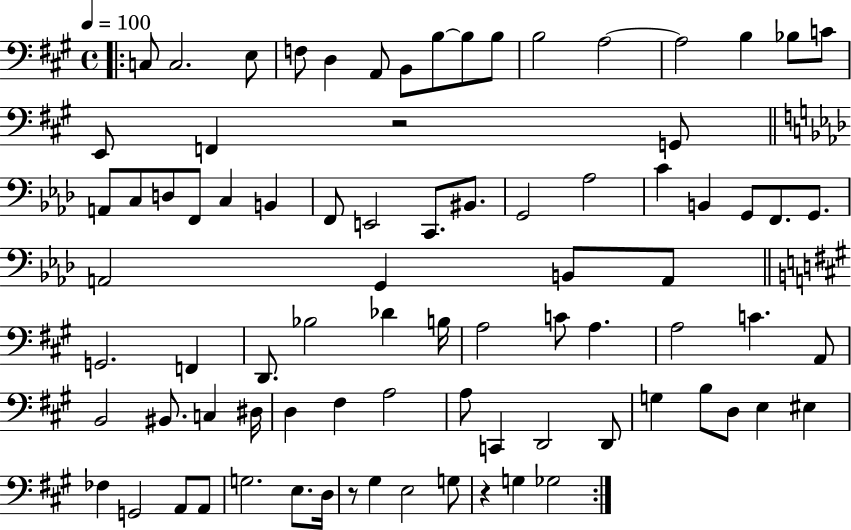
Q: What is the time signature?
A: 4/4